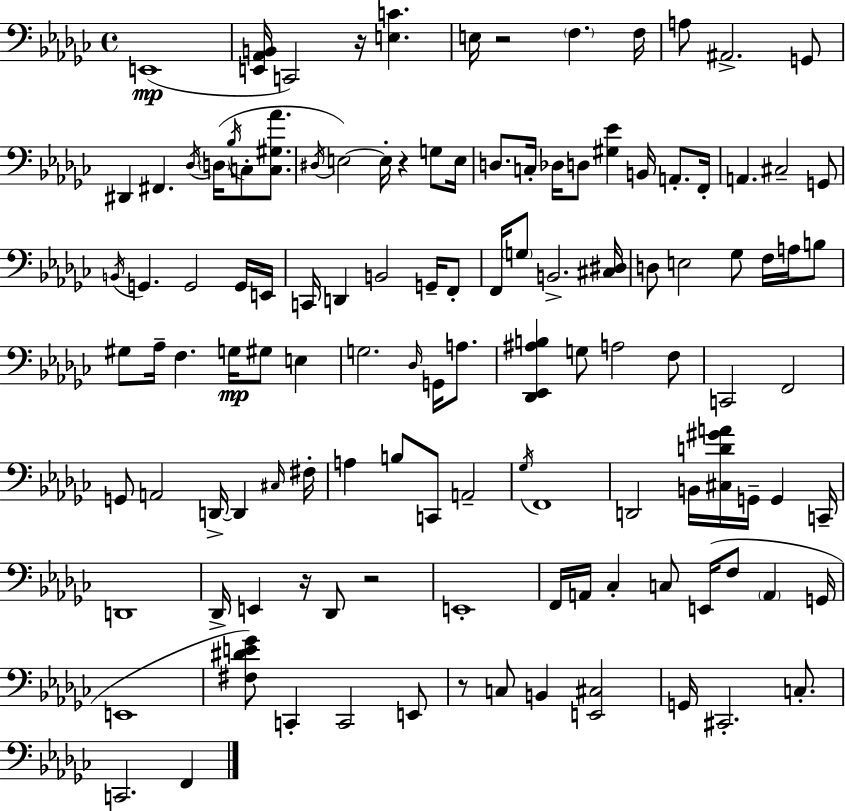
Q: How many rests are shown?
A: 6